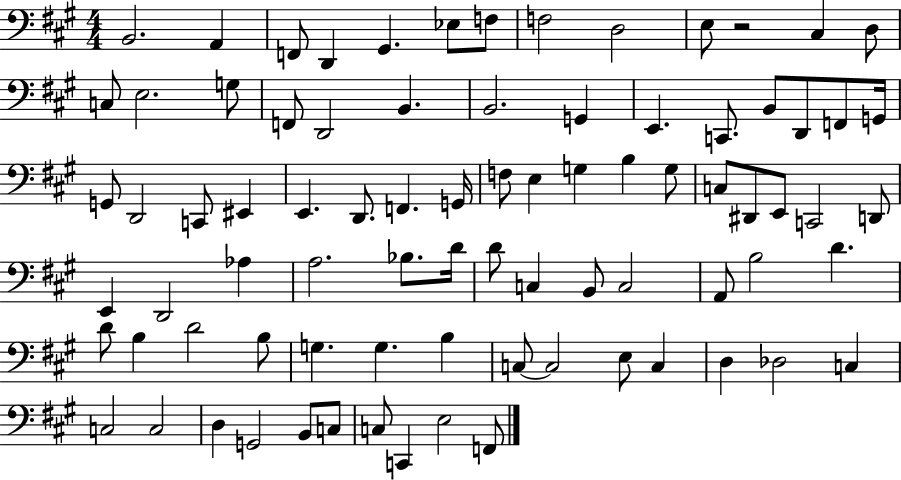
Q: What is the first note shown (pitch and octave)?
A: B2